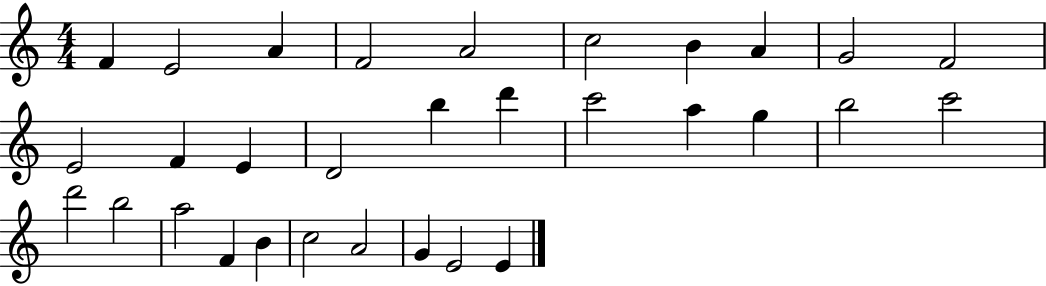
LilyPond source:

{
  \clef treble
  \numericTimeSignature
  \time 4/4
  \key c \major
  f'4 e'2 a'4 | f'2 a'2 | c''2 b'4 a'4 | g'2 f'2 | \break e'2 f'4 e'4 | d'2 b''4 d'''4 | c'''2 a''4 g''4 | b''2 c'''2 | \break d'''2 b''2 | a''2 f'4 b'4 | c''2 a'2 | g'4 e'2 e'4 | \break \bar "|."
}